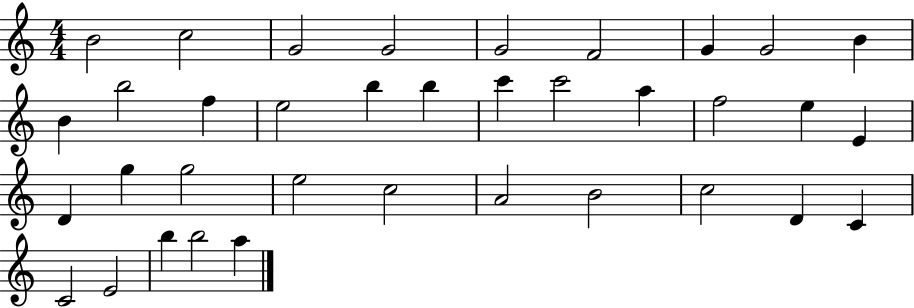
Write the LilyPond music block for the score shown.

{
  \clef treble
  \numericTimeSignature
  \time 4/4
  \key c \major
  b'2 c''2 | g'2 g'2 | g'2 f'2 | g'4 g'2 b'4 | \break b'4 b''2 f''4 | e''2 b''4 b''4 | c'''4 c'''2 a''4 | f''2 e''4 e'4 | \break d'4 g''4 g''2 | e''2 c''2 | a'2 b'2 | c''2 d'4 c'4 | \break c'2 e'2 | b''4 b''2 a''4 | \bar "|."
}